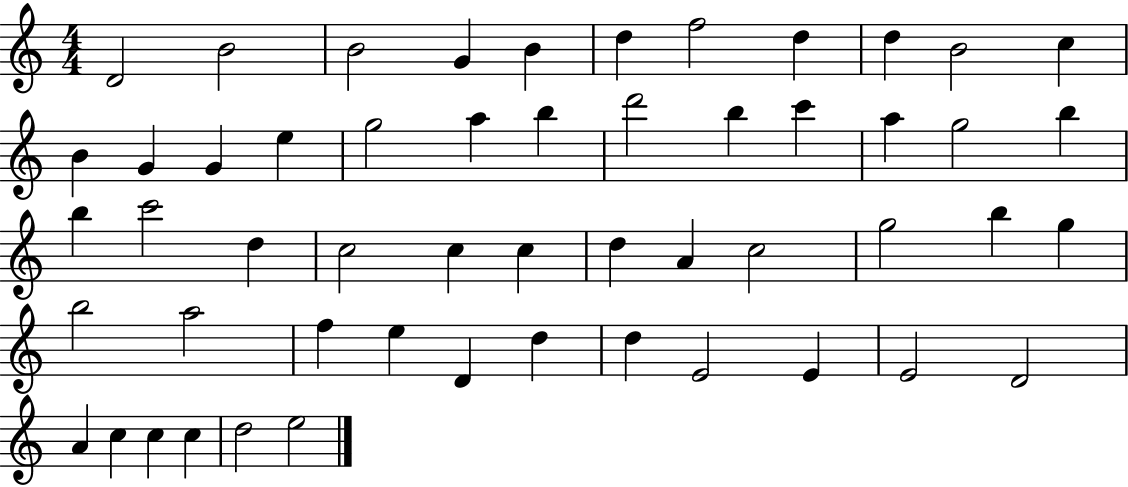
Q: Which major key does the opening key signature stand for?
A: C major